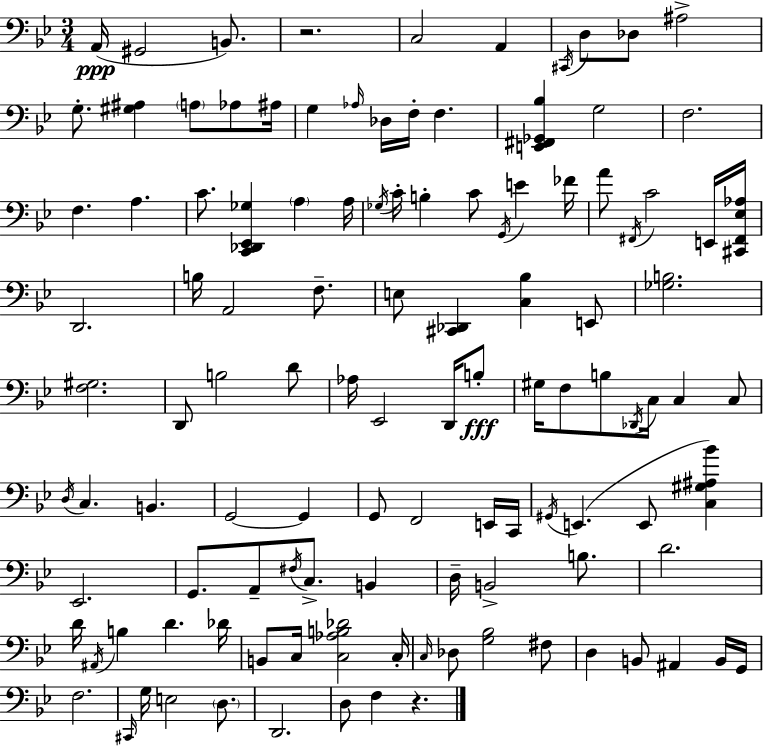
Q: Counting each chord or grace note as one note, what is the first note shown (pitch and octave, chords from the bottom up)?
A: A2